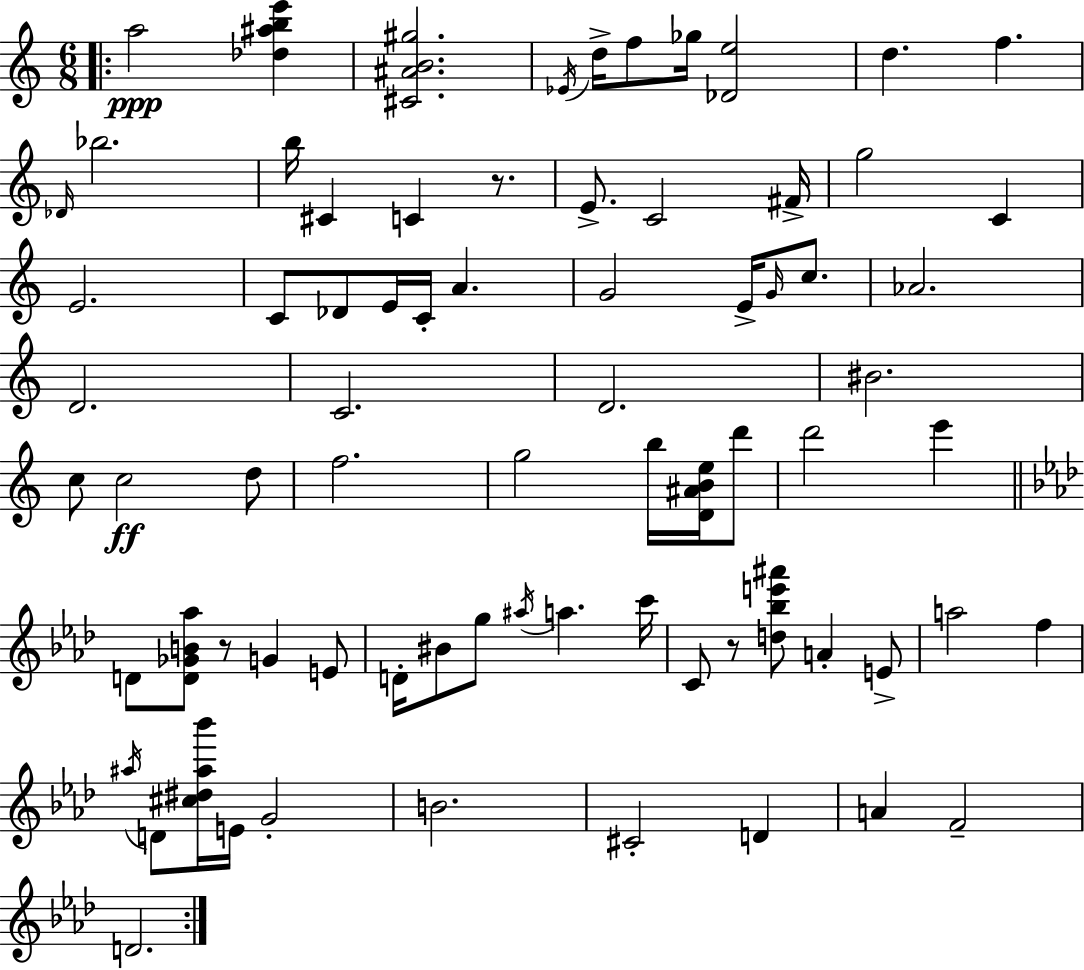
{
  \clef treble
  \numericTimeSignature
  \time 6/8
  \key c \major
  \repeat volta 2 { \bar ".|:" a''2\ppp <des'' ais'' b'' e'''>4 | <cis' ais' b' gis''>2. | \acciaccatura { ees'16 } d''16-> f''8 ges''16 <des' e''>2 | d''4. f''4. | \break \grace { des'16 } bes''2. | b''16 cis'4 c'4 r8. | e'8.-> c'2 fis'16-> | g''2 c'4 | \break e'2. | c'8 des'8 e'16 c'16-. a'4. | g'2 e'16-> \grace { g'16 } c''8. | aes'2. | \break d'2. | c'2. | d'2. | bis'2. | \break c''8 c''2\ff d''8 | f''2. | g''2 b''16 <d' ais' b' e''>16 d'''8 | d'''2 e'''4 | \break \bar "||" \break \key aes \major d'8 <d' ges' b' aes''>8 r8 g'4 e'8 | d'16-. bis'8 g''8 \acciaccatura { ais''16 } a''4. c'''16 | c'8 r8 <d'' bes'' e''' ais'''>8 a'4-. e'8-> | a''2 f''4 | \break \acciaccatura { ais''16 } d'8 <cis'' dis'' ais'' bes'''>16 e'16 g'2-. | b'2. | cis'2-. d'4 | a'4 f'2-- | \break d'2. | }
}